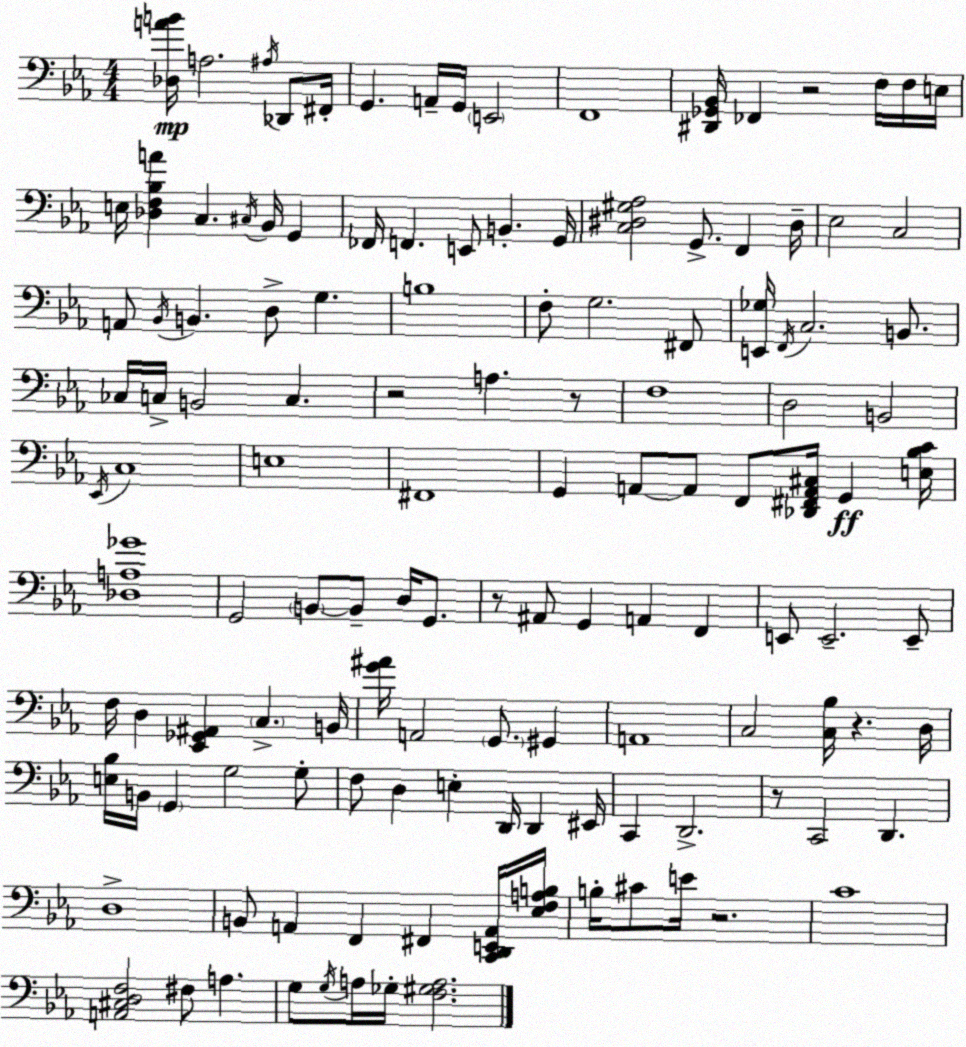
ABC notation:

X:1
T:
M:4/4
L:1/8
K:Eb clef=bass
!mp![_D,=A=B]/2 =A,6 {/^A,/2} _D,, .^F,,/2 | G,,3 !tenuto!=A,,/2 G,,/2 =E,,4 | F,,8 | [^D,,_G,,B,,]/2 _F,,2 z4 =F,/2 =F,/2 =E,/2 |
=E,/2 [_D,F,B,=A]2 C,3 {/^C,/2} B,,/2 G,,2 | _F,,/2 =F,,3 =E,, .=B,,3 G,,/2 | [C,^D,^G,A,]4 !accent!=G,,3/2 F,,2 !tenuto!^D,/2 | E,4 C,4 |
=A,, {/B,,/2} =B,,3 !accent!D, G,3 | =B,8 | .F, G,6 ^F,, | [=E,,_G,]/2 {/F,,/2} C,6 =B,,3/2 |
_C,/2 !accent!=C,/2 =B,,4 =C,3 | z4 =A,3 z | F,8 | D,4 =B,,4 |
{/E,,/2} C,8 | =E,8 | ^F,,8 | G,,2 =A,,- =A,, F,, [_D,,^F,,=A,,^C,]/2 !ff!G,,2 [=E,B,=C]/2 |
[_D,=A,_G]8 | G,,4 =B,,- !tenuto!=B,, D,/2 G,,3/2 | z ^A,, G,,2 =A,,2 F,,2 | =E,, !tenuto!=E,,6 !tenuto!=E,, |
F,/2 D,2 [E,,_G,,^A,,]2 !accent!C,3 =B,,/2 | [G^A]/2 =A,,4 G,,3/2 ^G,,2 | =A,,8 | C,4 [C,B,]/2 z3 D,/2 |
[=E,B,]/2 =B,,/2 G,,2 G,4 .G, | F, D,2 .=E,2 D,,/2 D,,2 ^E,,/2 | C,,2 !accent!D,,6 | z C,,4 D,,3 |
!accent!D,8 | =B,, =A,,2 F,,2 ^F,,2 [C,,D,,=E,,=A,,]/2 [_E,=F,=A,=B,]/2 | .=B,/2 ^C =E/2 z6 | C8 |
[=A,,^C,D,F,]4 ^F, =A,3 | G, {/G,/2} =A,/2 ._G,/2 [F,^G,=A,]6 |]